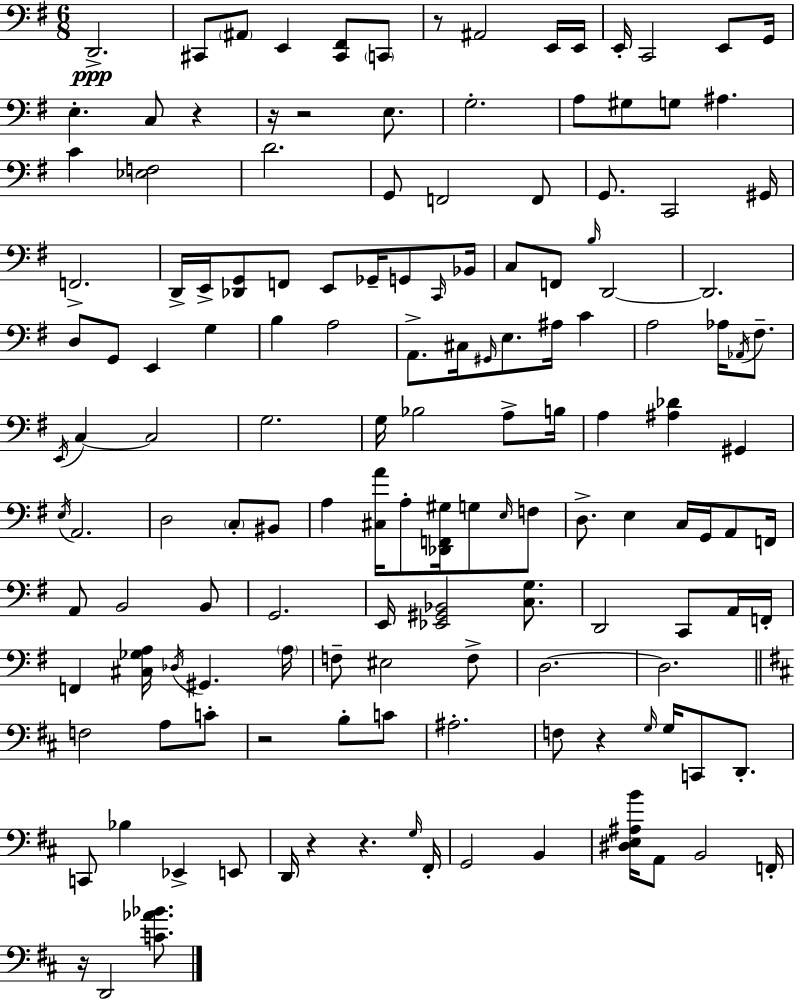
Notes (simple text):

D2/h. C#2/e A#2/e E2/q [C#2,F#2]/e C2/e R/e A#2/h E2/s E2/s E2/s C2/h E2/e G2/s E3/q. C3/e R/q R/s R/h E3/e. G3/h. A3/e G#3/e G3/e A#3/q. C4/q [Eb3,F3]/h D4/h. G2/e F2/h F2/e G2/e. C2/h G#2/s F2/h. D2/s E2/s [Db2,G2]/e F2/e E2/e Gb2/s G2/e {C2/s} Bb2/s C3/e F2/e {B3/s} D2/h D2/h. D3/e G2/e E2/q G3/q B3/q A3/h A2/e. C#3/s {G#2/s} E3/e. A#3/s C4/q A3/h Ab3/s {Ab2/s} F#3/e. {E2/s} C3/q C3/h G3/h. G3/s Bb3/h A3/e B3/s A3/q [A#3,Db4]/q G#2/q {E3/s} A2/h. D3/h C3/e B#2/e A3/q [C#3,A4]/s A3/e [Db2,F2,G#3]/s G3/e {E3/s} F3/e D3/e. E3/q C3/s G2/s A2/e F2/s A2/e B2/h B2/e G2/h. E2/s [Eb2,G#2,Bb2]/h [C3,G3]/e. D2/h C2/e A2/s F2/s F2/q [C#3,Gb3,A3]/s {Db3/s} G#2/q. A3/s F3/e E#3/h F3/e D3/h. D3/h. F3/h A3/e C4/e R/h B3/e C4/e A#3/h. F3/e R/q {G3/s} G3/s C2/e D2/e. C2/e Bb3/q Eb2/q E2/e D2/s R/q R/q. {G3/s} F#2/s G2/h B2/q [D#3,E3,A#3,B4]/s A2/e B2/h F2/s R/s D2/h [C4,Ab4,Bb4]/e.